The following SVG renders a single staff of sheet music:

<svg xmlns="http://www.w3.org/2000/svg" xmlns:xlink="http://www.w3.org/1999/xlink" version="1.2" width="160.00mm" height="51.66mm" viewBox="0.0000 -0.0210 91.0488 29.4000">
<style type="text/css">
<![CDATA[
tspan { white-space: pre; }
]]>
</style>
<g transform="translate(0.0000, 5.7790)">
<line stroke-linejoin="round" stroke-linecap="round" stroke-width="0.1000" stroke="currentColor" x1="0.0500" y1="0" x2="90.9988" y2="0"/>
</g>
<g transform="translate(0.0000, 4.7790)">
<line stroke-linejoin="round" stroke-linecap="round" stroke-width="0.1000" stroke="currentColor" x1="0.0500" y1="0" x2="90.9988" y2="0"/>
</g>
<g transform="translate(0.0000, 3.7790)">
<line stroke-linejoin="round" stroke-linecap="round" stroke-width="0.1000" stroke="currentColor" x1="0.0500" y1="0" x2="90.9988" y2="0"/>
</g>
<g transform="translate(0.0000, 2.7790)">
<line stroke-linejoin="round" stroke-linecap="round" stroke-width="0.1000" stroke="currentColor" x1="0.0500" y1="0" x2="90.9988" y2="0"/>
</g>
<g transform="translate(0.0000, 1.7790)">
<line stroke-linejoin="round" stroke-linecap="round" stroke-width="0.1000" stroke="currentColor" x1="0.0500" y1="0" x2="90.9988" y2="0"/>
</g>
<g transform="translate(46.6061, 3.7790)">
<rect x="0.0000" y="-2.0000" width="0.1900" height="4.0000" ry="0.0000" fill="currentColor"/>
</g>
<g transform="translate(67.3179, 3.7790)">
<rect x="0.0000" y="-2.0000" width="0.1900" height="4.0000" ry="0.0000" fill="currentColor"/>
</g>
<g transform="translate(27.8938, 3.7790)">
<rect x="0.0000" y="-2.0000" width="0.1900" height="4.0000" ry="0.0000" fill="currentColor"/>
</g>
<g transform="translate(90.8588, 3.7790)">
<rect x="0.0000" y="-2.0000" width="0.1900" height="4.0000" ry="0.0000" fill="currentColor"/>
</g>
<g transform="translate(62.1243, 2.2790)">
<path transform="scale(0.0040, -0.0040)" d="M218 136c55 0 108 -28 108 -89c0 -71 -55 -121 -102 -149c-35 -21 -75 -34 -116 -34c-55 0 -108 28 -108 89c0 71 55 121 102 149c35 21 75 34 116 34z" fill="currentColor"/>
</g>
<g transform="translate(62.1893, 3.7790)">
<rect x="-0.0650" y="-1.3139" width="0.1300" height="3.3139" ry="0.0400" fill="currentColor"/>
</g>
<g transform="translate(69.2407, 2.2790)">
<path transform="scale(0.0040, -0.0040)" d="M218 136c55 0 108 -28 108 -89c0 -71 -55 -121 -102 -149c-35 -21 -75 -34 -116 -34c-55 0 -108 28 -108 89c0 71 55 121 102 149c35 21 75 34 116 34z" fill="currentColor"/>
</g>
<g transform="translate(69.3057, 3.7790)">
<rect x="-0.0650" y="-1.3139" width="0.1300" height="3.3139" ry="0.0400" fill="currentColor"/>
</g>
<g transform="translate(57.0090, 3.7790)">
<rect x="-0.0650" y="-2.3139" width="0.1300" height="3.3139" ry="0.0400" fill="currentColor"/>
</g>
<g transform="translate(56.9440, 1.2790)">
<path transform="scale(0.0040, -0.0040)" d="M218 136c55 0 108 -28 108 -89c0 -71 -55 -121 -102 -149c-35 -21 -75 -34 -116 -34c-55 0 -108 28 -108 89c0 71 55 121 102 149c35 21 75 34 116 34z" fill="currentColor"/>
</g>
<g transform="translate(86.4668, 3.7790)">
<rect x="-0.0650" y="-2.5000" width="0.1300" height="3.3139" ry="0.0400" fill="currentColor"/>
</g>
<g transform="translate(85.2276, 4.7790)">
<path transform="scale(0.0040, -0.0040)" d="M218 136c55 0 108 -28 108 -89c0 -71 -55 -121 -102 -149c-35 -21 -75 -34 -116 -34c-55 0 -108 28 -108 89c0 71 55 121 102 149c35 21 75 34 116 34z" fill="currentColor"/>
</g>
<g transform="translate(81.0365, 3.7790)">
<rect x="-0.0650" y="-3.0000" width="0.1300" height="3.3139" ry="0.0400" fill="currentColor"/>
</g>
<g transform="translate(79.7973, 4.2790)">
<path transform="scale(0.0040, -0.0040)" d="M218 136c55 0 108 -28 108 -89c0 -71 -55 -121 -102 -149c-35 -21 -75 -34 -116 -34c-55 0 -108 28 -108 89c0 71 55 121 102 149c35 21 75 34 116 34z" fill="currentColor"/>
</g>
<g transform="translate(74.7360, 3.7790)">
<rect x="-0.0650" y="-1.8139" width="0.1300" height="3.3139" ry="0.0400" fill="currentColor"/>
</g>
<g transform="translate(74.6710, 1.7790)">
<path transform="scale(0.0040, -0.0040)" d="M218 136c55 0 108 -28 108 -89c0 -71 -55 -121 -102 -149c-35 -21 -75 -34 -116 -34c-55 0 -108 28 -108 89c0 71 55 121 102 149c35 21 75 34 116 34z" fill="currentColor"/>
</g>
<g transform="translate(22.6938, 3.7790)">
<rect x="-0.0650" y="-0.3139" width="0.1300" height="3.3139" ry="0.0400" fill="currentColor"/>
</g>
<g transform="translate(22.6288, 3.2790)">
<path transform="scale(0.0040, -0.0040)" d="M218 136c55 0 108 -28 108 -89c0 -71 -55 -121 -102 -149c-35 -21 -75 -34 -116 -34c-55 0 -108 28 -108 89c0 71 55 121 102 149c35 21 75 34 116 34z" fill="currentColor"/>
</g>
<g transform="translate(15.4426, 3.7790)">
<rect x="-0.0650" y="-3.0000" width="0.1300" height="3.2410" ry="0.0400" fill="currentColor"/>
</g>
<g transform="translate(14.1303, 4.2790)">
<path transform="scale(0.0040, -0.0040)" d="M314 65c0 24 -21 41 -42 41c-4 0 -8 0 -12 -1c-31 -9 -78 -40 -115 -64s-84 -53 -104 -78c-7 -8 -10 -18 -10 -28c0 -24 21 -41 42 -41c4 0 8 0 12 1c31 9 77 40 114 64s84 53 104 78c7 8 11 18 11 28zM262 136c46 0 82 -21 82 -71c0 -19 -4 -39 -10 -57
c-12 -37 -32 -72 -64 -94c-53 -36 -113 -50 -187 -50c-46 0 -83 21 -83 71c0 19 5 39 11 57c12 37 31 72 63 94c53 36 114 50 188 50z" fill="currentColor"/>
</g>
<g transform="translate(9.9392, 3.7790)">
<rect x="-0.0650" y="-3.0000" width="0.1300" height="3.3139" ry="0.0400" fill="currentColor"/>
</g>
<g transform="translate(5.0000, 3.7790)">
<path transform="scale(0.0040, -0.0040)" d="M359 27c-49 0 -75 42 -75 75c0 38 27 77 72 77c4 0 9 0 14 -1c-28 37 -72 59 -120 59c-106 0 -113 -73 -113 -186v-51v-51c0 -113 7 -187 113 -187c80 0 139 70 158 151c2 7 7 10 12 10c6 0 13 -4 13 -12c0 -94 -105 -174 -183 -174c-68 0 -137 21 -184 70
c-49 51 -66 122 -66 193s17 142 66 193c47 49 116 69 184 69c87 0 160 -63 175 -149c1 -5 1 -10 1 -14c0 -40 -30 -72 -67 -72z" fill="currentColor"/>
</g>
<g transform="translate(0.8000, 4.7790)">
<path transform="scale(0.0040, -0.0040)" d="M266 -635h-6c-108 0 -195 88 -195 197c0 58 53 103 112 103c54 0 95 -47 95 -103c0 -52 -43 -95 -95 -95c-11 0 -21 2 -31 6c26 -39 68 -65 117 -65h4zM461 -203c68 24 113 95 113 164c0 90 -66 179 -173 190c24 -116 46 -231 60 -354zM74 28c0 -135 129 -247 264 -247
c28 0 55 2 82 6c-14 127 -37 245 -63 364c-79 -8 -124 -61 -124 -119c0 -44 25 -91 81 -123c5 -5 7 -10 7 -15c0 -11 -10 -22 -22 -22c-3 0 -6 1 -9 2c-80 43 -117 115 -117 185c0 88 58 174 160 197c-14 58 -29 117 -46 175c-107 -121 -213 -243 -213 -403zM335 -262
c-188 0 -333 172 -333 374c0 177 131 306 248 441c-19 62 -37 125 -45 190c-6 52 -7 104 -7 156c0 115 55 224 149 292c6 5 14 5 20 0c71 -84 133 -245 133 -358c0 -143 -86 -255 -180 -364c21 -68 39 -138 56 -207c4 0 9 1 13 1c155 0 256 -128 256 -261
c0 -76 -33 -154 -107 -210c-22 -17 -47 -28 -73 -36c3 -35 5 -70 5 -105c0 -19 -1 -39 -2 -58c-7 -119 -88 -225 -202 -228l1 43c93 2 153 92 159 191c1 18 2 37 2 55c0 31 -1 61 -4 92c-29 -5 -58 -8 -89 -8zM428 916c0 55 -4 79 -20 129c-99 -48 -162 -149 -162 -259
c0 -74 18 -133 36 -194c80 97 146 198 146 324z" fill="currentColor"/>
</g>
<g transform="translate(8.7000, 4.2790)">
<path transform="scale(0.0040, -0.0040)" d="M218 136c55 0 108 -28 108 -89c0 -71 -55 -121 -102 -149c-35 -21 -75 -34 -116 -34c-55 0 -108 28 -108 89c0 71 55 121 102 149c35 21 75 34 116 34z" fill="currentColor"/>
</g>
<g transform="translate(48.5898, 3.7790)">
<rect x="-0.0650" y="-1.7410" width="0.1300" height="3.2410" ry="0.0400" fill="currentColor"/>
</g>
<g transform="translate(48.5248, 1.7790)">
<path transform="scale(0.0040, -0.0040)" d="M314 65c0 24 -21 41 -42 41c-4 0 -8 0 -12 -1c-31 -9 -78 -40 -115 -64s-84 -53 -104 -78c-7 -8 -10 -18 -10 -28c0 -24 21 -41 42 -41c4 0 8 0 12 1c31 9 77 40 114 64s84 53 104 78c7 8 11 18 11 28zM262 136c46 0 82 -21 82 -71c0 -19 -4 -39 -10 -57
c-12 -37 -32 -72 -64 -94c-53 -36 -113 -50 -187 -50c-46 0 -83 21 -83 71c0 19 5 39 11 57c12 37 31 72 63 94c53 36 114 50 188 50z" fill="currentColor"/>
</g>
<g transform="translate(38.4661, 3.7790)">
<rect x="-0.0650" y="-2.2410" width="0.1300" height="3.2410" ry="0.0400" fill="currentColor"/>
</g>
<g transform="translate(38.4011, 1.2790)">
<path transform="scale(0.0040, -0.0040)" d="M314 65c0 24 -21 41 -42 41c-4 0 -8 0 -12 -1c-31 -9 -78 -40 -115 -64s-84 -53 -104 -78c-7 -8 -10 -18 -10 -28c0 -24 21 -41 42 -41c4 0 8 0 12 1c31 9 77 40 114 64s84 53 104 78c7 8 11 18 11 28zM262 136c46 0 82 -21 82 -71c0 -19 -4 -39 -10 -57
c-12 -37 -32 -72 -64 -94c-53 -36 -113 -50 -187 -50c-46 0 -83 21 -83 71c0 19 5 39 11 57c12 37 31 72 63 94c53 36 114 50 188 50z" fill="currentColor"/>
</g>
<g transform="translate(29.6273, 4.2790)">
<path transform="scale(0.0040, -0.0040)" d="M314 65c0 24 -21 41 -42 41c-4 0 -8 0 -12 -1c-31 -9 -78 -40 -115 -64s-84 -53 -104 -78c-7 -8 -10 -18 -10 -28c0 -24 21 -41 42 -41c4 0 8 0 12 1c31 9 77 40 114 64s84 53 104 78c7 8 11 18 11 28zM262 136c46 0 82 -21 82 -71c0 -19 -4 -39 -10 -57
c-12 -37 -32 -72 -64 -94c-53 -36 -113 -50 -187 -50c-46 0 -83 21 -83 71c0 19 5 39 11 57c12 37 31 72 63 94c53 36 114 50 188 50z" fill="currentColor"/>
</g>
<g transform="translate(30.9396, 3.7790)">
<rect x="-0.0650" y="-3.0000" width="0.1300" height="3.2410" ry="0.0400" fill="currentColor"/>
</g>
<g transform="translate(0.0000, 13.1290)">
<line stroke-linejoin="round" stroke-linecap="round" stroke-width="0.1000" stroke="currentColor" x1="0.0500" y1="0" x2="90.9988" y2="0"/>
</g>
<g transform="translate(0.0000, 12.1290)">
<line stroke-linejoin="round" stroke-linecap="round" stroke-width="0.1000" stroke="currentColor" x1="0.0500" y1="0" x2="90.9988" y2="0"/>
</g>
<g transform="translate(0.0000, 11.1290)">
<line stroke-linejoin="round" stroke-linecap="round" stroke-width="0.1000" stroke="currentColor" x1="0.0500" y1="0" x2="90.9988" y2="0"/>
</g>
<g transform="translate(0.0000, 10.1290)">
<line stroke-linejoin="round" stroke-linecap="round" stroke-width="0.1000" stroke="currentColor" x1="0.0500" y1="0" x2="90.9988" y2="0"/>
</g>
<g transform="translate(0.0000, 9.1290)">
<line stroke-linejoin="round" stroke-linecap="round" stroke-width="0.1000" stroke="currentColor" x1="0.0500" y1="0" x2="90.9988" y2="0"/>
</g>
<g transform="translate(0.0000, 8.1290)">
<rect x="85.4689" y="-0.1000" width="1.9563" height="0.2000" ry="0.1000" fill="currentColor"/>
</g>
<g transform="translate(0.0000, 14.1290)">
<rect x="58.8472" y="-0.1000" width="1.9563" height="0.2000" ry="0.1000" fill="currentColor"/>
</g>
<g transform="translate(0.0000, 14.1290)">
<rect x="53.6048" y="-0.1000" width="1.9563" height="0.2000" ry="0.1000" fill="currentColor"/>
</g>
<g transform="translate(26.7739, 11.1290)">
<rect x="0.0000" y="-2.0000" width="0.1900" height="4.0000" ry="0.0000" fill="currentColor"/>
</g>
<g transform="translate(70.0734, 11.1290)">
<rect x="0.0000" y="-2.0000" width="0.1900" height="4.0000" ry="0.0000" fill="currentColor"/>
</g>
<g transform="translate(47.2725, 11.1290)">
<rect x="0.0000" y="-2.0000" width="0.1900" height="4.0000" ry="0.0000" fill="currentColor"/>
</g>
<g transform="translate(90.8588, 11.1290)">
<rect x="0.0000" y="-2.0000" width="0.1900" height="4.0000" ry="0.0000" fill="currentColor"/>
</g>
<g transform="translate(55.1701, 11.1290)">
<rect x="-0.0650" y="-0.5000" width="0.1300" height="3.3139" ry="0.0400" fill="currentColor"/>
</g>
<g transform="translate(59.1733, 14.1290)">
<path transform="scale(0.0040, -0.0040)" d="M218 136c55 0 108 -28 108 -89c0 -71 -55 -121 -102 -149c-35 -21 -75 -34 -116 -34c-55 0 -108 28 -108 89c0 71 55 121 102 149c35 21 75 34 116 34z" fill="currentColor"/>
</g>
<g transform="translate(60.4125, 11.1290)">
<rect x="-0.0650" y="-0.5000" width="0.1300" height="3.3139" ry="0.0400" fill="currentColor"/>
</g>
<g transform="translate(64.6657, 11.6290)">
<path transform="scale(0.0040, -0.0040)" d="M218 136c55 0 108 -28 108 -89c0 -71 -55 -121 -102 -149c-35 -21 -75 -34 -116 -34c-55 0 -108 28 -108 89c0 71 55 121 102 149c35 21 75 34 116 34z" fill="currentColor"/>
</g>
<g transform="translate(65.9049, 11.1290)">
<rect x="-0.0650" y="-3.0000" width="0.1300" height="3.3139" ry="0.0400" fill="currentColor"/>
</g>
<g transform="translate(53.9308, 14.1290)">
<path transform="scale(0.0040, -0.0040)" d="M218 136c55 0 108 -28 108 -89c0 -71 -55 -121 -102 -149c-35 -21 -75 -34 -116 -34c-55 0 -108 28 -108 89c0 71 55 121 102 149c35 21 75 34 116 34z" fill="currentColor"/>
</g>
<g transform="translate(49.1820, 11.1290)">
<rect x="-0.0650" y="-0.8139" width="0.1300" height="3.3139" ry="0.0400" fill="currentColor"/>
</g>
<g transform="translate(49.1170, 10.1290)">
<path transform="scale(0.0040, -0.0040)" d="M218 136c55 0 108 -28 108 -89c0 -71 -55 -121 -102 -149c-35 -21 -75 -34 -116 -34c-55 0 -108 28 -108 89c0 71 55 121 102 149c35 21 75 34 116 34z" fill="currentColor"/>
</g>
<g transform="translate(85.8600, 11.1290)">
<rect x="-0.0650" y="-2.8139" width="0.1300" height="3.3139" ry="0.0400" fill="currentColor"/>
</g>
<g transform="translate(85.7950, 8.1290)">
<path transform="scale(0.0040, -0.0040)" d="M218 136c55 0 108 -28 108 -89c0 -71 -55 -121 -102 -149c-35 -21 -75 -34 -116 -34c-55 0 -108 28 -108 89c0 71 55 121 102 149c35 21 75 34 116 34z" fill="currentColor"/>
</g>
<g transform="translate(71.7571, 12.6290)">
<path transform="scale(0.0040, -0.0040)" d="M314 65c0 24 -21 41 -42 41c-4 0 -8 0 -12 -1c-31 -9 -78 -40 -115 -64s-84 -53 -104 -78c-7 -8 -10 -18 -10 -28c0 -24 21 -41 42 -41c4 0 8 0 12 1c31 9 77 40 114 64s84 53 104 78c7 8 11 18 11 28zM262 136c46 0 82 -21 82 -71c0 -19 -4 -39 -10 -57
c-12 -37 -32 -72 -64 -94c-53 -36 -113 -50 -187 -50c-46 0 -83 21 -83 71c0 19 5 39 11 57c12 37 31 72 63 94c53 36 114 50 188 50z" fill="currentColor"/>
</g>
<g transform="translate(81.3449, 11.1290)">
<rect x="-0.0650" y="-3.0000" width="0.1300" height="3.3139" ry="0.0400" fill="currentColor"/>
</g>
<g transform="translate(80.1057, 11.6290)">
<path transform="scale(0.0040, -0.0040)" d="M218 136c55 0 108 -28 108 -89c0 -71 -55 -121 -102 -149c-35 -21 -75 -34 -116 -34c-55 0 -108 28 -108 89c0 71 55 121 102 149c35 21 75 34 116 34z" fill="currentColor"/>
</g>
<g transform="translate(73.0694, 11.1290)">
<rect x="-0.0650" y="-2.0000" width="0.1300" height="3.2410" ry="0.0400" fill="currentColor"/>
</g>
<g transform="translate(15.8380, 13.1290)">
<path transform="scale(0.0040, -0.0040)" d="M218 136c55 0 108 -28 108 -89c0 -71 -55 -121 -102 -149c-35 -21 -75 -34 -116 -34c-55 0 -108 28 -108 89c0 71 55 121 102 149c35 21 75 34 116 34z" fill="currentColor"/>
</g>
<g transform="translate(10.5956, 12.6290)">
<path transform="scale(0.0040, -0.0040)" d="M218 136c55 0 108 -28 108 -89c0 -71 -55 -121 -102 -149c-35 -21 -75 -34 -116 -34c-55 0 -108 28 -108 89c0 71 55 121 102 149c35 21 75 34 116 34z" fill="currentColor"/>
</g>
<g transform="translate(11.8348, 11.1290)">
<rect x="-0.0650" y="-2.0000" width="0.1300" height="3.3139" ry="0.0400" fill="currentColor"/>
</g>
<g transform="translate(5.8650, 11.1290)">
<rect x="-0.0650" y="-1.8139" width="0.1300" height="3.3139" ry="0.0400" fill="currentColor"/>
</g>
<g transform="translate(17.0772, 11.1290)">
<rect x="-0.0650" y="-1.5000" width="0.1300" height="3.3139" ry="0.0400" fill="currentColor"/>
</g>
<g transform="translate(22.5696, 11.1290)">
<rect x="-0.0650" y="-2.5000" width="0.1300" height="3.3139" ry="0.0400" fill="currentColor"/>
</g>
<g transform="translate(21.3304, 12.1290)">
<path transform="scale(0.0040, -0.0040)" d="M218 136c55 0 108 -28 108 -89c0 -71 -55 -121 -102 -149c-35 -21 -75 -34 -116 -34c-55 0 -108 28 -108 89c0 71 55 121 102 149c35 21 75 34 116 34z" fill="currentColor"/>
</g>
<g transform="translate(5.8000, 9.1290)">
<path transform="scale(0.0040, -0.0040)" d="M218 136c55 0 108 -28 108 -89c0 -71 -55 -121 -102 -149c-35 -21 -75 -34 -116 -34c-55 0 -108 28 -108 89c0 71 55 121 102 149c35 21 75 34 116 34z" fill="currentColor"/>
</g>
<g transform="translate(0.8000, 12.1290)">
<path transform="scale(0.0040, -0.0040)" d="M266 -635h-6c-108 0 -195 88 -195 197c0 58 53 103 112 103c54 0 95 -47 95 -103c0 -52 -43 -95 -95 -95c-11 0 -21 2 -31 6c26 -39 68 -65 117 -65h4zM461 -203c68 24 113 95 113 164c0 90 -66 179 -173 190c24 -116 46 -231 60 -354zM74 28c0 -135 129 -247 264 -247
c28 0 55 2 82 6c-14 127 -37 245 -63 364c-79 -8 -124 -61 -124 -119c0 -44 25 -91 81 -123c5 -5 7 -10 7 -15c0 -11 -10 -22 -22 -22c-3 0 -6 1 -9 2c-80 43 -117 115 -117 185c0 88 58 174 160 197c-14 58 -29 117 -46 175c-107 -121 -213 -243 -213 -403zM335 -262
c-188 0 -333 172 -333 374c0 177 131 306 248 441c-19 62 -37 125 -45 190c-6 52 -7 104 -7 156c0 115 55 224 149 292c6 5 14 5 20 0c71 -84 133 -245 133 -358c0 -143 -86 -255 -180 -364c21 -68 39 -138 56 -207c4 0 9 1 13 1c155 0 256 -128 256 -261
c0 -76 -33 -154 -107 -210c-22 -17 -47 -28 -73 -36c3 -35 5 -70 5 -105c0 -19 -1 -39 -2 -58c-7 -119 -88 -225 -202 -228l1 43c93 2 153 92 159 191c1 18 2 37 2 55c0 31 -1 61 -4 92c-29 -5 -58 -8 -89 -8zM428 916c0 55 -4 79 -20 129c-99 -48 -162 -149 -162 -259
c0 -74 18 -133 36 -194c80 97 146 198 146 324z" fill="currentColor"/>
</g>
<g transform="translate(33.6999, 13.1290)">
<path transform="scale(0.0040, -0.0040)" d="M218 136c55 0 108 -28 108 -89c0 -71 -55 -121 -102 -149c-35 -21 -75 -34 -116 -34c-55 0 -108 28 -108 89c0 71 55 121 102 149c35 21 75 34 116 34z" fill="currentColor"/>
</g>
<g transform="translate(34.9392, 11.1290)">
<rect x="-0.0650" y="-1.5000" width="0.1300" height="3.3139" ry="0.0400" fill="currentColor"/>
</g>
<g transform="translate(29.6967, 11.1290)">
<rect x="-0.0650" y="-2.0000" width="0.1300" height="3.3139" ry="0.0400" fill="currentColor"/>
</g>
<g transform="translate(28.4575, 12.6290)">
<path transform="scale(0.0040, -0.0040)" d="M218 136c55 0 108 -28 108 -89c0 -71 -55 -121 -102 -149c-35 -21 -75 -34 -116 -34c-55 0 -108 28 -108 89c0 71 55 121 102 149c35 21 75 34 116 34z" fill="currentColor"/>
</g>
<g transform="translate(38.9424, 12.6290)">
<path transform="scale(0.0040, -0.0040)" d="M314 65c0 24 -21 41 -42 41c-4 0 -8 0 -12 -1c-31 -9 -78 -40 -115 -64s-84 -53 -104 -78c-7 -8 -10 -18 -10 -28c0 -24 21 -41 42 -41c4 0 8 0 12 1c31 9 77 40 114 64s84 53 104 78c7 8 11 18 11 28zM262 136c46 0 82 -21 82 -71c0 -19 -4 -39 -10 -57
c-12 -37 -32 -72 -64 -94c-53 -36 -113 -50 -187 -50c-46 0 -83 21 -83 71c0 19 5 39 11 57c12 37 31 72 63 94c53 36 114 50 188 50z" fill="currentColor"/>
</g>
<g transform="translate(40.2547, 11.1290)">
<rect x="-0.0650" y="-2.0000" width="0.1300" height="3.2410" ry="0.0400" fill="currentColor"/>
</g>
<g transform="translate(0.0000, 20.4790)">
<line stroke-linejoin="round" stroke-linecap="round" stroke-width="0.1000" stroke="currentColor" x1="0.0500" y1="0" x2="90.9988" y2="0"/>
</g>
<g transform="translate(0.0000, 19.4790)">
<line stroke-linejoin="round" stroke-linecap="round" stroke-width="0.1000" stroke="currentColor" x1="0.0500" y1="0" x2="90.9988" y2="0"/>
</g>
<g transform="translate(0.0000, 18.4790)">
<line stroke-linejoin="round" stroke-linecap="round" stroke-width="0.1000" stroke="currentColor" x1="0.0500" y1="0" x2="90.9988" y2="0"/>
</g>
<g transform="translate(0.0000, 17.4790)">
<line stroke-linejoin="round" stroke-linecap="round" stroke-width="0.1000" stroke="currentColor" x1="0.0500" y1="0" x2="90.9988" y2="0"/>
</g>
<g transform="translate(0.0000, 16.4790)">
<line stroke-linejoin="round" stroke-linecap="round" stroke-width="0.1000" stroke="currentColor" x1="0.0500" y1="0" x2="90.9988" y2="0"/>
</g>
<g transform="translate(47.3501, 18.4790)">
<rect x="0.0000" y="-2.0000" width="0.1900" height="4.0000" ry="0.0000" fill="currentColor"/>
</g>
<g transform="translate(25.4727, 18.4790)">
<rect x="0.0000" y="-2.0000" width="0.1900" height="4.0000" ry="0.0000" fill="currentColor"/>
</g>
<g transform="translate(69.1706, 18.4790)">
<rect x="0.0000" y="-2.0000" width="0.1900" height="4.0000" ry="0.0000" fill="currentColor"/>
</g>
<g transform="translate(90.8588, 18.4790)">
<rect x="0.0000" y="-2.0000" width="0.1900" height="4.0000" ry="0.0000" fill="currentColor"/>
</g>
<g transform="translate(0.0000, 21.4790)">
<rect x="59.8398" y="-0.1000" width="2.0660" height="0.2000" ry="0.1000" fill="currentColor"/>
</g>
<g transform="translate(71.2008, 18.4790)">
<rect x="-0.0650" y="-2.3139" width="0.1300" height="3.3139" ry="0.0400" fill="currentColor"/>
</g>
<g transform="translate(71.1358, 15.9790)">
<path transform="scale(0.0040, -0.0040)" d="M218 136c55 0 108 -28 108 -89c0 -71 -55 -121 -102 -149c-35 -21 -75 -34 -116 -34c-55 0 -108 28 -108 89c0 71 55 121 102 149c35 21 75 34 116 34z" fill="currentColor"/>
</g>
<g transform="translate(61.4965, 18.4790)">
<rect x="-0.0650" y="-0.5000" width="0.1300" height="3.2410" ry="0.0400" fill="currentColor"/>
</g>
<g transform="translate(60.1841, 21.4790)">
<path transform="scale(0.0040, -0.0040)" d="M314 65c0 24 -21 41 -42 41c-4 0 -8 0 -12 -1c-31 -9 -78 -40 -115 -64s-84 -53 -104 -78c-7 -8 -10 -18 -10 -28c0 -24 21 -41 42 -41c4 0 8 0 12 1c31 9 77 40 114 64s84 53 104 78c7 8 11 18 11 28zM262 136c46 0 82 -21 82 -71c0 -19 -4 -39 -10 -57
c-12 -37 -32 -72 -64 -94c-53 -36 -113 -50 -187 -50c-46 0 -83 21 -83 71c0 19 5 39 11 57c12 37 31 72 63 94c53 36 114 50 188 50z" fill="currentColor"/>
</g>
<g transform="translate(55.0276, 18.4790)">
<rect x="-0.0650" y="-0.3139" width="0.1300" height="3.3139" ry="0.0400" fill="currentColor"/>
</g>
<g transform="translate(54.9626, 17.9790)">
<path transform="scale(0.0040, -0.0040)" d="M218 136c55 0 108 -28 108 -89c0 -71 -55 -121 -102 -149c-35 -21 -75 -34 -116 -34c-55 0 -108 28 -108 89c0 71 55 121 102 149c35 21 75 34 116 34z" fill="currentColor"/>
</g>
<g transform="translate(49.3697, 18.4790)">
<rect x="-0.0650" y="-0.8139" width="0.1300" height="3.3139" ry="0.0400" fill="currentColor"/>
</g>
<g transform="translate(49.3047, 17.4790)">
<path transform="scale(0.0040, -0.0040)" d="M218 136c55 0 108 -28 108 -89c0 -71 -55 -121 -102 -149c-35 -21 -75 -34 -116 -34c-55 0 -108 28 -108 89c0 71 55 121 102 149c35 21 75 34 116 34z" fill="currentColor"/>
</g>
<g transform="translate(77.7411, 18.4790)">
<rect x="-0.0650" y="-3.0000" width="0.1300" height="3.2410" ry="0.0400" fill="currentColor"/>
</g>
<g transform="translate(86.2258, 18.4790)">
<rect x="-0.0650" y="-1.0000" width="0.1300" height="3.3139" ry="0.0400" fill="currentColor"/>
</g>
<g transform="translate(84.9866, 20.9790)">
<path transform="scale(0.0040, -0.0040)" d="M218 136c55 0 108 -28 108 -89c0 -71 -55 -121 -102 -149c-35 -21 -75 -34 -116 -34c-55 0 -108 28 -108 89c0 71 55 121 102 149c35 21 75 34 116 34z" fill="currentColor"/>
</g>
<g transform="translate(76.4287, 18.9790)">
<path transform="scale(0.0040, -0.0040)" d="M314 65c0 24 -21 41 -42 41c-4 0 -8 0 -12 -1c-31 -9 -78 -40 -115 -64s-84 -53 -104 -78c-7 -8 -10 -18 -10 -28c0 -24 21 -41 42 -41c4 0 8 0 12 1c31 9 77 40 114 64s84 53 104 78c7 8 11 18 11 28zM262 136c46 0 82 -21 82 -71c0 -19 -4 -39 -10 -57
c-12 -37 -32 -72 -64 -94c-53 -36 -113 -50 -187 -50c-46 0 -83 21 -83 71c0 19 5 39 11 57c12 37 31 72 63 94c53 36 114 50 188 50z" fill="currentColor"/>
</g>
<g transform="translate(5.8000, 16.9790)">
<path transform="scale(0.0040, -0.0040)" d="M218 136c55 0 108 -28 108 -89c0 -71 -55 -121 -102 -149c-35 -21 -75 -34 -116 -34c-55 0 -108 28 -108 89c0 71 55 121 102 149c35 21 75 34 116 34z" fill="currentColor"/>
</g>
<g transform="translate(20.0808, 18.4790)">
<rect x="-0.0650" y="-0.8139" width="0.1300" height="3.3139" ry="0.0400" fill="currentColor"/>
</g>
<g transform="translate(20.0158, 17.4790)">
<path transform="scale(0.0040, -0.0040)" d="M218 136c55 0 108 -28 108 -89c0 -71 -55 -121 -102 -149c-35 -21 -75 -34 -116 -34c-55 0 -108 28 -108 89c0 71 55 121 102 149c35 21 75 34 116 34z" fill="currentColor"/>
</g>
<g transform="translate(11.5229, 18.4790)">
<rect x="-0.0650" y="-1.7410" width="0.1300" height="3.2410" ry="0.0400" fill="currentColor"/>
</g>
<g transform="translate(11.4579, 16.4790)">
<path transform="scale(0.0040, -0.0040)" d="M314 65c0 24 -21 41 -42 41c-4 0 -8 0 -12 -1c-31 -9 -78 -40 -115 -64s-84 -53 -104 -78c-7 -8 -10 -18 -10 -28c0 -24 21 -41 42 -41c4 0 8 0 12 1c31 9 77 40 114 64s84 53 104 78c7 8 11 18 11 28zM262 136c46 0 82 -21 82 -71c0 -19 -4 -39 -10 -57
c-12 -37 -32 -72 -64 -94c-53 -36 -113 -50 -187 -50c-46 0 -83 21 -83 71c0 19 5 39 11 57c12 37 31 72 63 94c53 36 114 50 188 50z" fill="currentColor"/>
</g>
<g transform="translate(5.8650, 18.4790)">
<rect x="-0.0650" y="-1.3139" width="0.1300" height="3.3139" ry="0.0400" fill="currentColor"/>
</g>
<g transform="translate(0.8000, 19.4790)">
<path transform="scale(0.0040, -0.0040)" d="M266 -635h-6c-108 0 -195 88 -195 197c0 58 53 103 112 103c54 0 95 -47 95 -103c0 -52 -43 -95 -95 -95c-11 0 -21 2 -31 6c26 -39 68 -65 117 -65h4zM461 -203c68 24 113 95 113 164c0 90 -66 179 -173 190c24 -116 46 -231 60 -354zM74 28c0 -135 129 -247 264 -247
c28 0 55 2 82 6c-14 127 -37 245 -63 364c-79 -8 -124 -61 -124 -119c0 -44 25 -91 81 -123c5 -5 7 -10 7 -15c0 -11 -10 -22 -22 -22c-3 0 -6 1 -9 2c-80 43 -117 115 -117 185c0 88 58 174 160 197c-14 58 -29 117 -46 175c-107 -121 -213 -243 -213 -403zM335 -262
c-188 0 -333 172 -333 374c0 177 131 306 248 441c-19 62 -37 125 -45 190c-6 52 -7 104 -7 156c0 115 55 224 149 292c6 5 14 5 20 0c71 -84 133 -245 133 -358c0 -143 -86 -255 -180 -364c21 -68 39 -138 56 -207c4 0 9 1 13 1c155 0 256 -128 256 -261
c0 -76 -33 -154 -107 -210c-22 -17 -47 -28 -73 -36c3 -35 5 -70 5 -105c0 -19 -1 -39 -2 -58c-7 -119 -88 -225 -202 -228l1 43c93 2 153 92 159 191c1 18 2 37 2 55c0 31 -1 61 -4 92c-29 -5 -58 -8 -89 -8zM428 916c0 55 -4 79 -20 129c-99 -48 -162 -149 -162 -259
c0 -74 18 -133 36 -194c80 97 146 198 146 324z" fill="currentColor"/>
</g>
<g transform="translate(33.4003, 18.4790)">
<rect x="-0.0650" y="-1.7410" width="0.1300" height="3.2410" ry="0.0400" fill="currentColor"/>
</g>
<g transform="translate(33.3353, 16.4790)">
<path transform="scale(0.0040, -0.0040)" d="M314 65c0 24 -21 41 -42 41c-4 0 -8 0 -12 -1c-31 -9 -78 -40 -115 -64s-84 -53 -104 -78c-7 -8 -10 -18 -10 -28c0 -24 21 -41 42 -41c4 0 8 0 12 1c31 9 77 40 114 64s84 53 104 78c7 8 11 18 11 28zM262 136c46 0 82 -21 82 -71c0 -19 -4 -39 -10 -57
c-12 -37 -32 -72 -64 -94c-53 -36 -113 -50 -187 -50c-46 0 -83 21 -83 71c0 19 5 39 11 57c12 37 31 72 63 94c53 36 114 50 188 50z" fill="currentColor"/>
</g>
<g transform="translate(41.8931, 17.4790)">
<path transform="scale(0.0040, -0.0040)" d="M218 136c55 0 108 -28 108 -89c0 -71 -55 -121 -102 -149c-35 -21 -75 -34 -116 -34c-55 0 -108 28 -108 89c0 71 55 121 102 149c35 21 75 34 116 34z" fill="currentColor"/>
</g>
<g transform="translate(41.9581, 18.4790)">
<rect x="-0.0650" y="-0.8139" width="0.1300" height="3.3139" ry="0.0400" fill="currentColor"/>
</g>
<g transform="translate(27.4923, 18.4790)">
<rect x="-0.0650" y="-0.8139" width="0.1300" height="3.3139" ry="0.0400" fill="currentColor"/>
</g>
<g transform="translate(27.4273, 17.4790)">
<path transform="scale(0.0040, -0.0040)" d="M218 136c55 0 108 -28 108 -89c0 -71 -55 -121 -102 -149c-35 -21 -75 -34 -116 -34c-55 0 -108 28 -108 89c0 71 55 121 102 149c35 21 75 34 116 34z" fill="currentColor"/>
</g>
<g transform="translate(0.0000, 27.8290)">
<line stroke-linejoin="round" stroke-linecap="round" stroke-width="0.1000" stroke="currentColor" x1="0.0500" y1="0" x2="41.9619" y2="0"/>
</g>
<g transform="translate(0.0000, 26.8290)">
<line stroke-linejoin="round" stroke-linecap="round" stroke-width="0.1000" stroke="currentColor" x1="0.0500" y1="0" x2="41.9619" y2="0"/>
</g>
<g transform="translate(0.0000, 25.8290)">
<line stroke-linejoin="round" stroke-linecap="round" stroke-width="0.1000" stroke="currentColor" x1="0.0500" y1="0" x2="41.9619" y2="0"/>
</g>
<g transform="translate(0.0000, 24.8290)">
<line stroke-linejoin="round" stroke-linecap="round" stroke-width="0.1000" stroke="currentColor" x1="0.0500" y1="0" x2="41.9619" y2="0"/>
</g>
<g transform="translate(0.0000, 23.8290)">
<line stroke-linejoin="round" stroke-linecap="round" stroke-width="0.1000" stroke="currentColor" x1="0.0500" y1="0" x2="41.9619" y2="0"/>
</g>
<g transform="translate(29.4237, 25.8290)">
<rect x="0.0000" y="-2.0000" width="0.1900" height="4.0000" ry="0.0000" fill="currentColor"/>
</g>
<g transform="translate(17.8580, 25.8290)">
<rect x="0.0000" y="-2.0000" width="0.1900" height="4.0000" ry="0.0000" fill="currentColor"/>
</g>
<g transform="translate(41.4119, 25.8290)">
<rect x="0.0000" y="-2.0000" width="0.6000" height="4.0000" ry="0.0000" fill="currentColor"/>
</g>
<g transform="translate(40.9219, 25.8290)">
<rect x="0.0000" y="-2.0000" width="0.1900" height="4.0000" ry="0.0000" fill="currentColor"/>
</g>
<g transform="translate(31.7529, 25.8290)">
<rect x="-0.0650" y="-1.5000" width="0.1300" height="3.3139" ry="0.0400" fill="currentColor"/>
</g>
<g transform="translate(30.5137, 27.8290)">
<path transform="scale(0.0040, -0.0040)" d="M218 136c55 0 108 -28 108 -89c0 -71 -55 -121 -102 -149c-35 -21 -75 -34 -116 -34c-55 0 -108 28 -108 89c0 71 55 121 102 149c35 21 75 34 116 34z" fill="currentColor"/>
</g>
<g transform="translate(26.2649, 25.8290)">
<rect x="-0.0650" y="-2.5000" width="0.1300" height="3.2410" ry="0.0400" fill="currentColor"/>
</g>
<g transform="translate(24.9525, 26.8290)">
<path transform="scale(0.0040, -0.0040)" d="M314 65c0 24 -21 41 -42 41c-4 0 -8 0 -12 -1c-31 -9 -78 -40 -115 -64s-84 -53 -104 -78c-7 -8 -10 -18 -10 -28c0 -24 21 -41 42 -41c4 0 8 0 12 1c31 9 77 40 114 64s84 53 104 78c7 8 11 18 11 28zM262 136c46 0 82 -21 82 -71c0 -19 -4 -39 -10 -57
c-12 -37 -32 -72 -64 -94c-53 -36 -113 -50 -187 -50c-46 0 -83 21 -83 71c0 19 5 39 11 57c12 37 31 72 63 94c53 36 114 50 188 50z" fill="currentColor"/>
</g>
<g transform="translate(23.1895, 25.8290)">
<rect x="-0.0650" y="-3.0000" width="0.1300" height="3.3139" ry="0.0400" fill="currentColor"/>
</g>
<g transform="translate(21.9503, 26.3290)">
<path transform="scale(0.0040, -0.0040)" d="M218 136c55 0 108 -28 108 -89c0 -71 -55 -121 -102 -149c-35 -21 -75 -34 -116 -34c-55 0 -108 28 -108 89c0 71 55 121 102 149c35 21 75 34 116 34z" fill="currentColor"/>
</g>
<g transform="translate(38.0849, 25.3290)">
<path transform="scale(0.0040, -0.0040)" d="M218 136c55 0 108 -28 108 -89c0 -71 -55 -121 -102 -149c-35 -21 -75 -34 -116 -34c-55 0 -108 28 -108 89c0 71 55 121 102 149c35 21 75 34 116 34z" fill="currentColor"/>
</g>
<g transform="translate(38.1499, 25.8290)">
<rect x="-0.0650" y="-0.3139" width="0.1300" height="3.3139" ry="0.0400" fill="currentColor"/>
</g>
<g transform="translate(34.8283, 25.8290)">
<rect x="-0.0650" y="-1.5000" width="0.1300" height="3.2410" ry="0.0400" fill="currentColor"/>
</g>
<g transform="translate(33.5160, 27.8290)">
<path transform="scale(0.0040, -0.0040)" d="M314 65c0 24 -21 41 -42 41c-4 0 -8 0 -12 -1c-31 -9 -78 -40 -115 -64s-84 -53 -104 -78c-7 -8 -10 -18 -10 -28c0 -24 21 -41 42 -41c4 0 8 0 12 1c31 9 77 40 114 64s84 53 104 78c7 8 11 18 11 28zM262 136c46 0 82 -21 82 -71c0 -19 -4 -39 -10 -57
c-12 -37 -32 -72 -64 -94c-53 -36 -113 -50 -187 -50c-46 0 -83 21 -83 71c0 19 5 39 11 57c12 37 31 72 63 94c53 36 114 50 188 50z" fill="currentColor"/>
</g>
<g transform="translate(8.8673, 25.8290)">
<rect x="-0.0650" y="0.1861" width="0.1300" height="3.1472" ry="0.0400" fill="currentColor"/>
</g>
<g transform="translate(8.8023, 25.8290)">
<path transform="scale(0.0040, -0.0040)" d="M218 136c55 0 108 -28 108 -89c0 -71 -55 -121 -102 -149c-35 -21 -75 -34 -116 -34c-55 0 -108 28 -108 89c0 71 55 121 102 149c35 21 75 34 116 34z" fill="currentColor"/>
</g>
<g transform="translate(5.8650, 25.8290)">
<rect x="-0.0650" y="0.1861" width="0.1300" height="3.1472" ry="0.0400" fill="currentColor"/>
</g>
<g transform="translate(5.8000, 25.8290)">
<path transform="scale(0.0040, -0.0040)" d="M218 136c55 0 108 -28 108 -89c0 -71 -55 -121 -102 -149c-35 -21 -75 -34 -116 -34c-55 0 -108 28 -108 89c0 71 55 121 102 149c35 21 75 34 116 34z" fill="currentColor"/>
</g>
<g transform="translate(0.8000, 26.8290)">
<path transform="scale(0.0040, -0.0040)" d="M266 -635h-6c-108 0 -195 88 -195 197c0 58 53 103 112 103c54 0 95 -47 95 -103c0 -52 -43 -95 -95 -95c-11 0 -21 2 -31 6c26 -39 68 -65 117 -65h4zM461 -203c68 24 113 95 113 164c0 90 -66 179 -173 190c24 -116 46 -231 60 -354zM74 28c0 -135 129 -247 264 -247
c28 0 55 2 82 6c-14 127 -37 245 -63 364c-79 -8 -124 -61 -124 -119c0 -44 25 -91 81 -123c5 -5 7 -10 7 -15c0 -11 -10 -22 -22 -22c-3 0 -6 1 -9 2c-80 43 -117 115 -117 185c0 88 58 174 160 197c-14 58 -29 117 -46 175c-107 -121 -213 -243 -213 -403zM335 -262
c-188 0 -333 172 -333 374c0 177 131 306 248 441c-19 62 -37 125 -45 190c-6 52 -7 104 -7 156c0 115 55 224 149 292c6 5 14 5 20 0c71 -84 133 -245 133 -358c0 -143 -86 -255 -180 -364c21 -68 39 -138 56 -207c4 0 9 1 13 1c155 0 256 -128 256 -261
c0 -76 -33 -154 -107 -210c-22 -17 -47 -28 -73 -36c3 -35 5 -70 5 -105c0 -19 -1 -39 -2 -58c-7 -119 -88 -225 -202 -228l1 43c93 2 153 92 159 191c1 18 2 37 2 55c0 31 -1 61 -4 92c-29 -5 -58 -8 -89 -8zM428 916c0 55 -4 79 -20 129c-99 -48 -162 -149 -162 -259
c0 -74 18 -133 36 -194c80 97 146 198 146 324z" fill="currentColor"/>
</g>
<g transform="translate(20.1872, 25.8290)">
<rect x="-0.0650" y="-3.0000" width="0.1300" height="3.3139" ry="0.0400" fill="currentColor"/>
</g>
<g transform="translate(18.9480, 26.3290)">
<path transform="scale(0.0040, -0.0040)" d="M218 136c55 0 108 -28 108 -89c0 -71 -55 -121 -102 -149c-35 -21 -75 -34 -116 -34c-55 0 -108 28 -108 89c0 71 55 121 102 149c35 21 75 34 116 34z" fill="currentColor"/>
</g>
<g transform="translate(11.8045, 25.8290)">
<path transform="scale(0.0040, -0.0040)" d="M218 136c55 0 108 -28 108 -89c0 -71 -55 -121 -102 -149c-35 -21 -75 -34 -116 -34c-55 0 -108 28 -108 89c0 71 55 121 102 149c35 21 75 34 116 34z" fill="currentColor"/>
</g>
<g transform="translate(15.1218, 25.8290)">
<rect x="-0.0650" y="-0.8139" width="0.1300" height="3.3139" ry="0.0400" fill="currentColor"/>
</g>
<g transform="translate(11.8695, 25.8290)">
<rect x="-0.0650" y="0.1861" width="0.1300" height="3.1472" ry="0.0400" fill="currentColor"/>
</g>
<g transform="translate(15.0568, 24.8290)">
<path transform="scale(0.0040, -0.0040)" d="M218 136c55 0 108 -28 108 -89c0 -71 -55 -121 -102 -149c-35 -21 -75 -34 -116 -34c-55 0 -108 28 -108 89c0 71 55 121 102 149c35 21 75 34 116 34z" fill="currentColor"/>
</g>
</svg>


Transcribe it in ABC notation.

X:1
T:
M:C
L:1/8
K:C
A2 A4 c2 | A4 g4 | f4 g2 e2 | e2 f2 A2 G2 |
f2 F2 E2 G2 | F2 E2 F4 | d2 C2 C2 A2 | F4 A2 a2 |
e2 f4 d2 | d2 f4 d2 | d2 c2 C4 | g2 A4 D2 |
B2 B2 B2 d2 | A2 A2 G4 | E2 E4 c2 |]